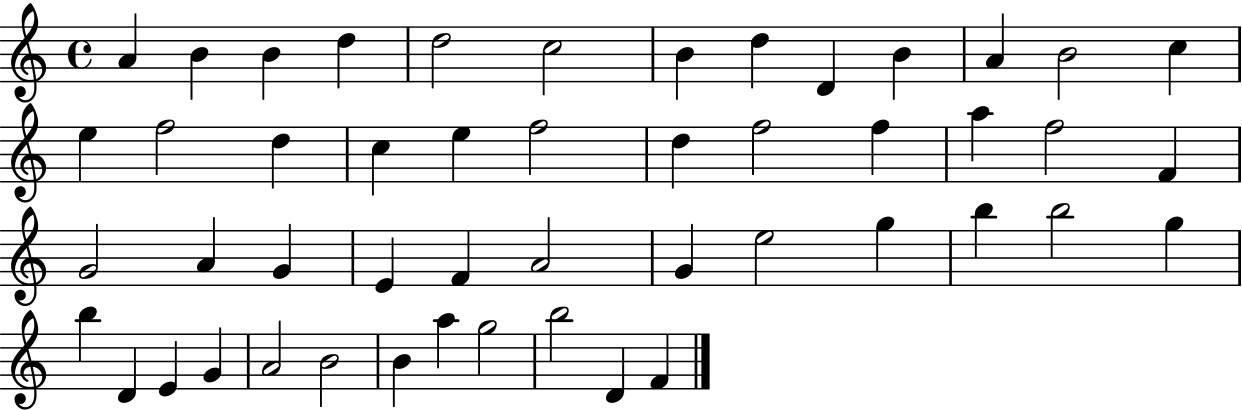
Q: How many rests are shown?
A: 0